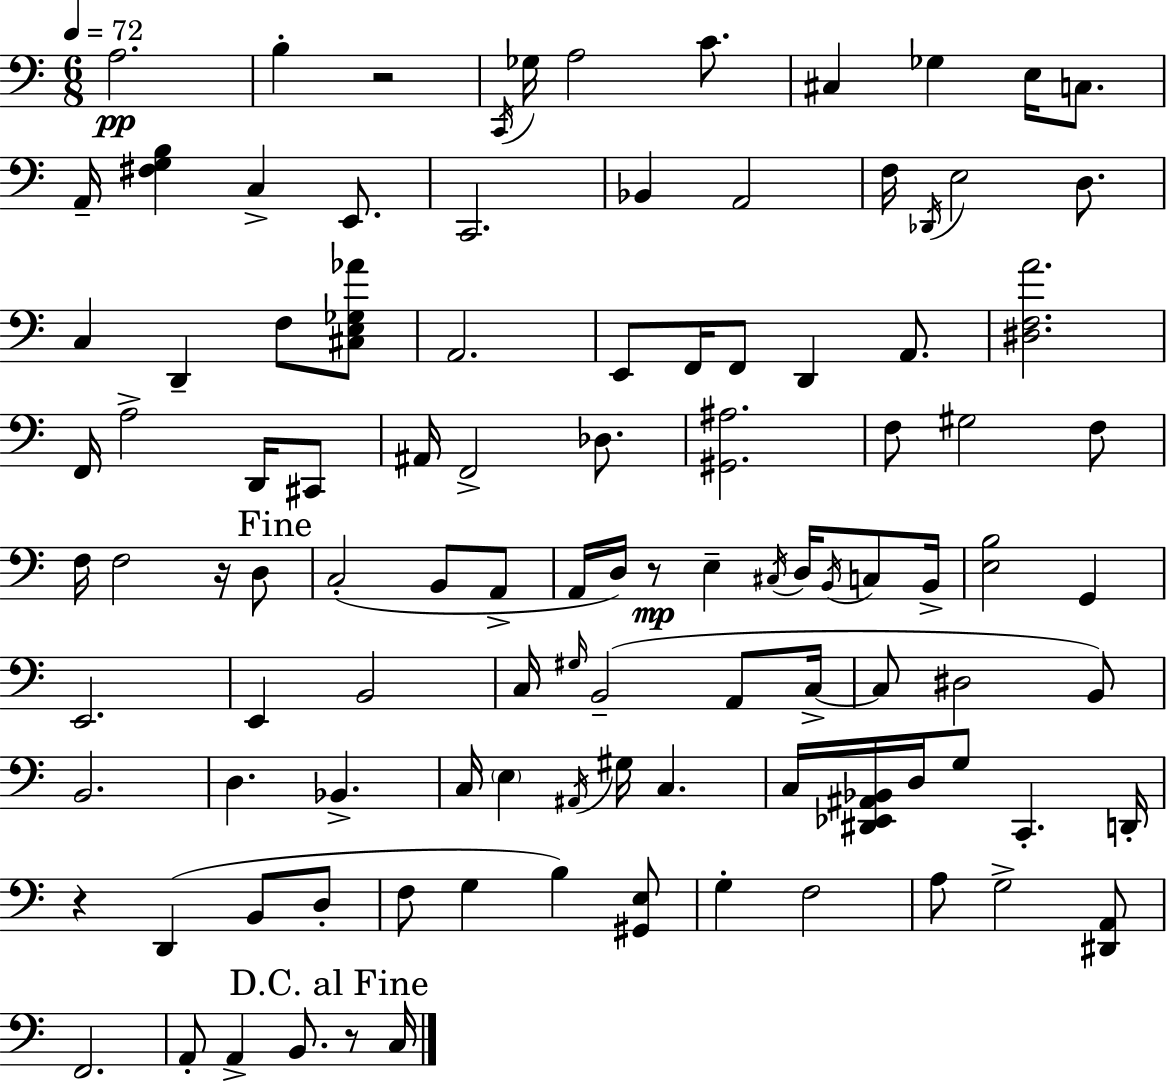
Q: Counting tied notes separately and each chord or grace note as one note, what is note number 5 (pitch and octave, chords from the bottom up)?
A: A3